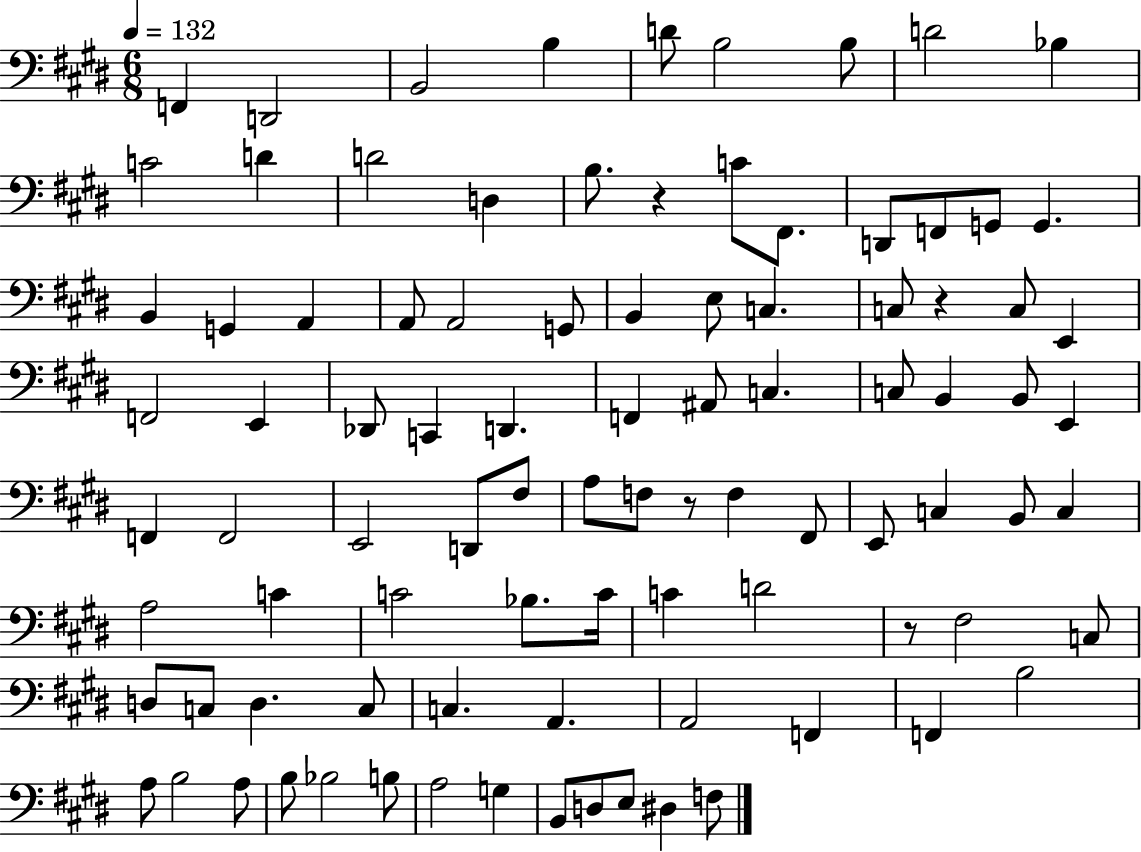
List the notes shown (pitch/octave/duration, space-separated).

F2/q D2/h B2/h B3/q D4/e B3/h B3/e D4/h Bb3/q C4/h D4/q D4/h D3/q B3/e. R/q C4/e F#2/e. D2/e F2/e G2/e G2/q. B2/q G2/q A2/q A2/e A2/h G2/e B2/q E3/e C3/q. C3/e R/q C3/e E2/q F2/h E2/q Db2/e C2/q D2/q. F2/q A#2/e C3/q. C3/e B2/q B2/e E2/q F2/q F2/h E2/h D2/e F#3/e A3/e F3/e R/e F3/q F#2/e E2/e C3/q B2/e C3/q A3/h C4/q C4/h Bb3/e. C4/s C4/q D4/h R/e F#3/h C3/e D3/e C3/e D3/q. C3/e C3/q. A2/q. A2/h F2/q F2/q B3/h A3/e B3/h A3/e B3/e Bb3/h B3/e A3/h G3/q B2/e D3/e E3/e D#3/q F3/e